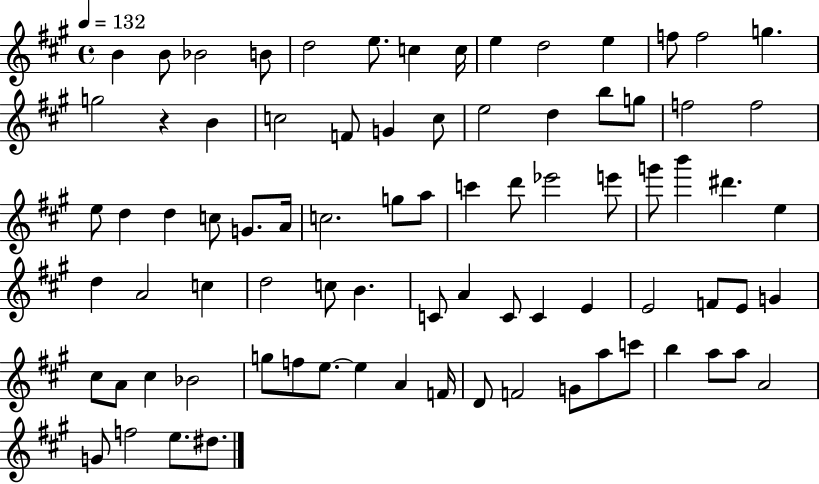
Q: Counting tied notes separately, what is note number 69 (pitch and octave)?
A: D4